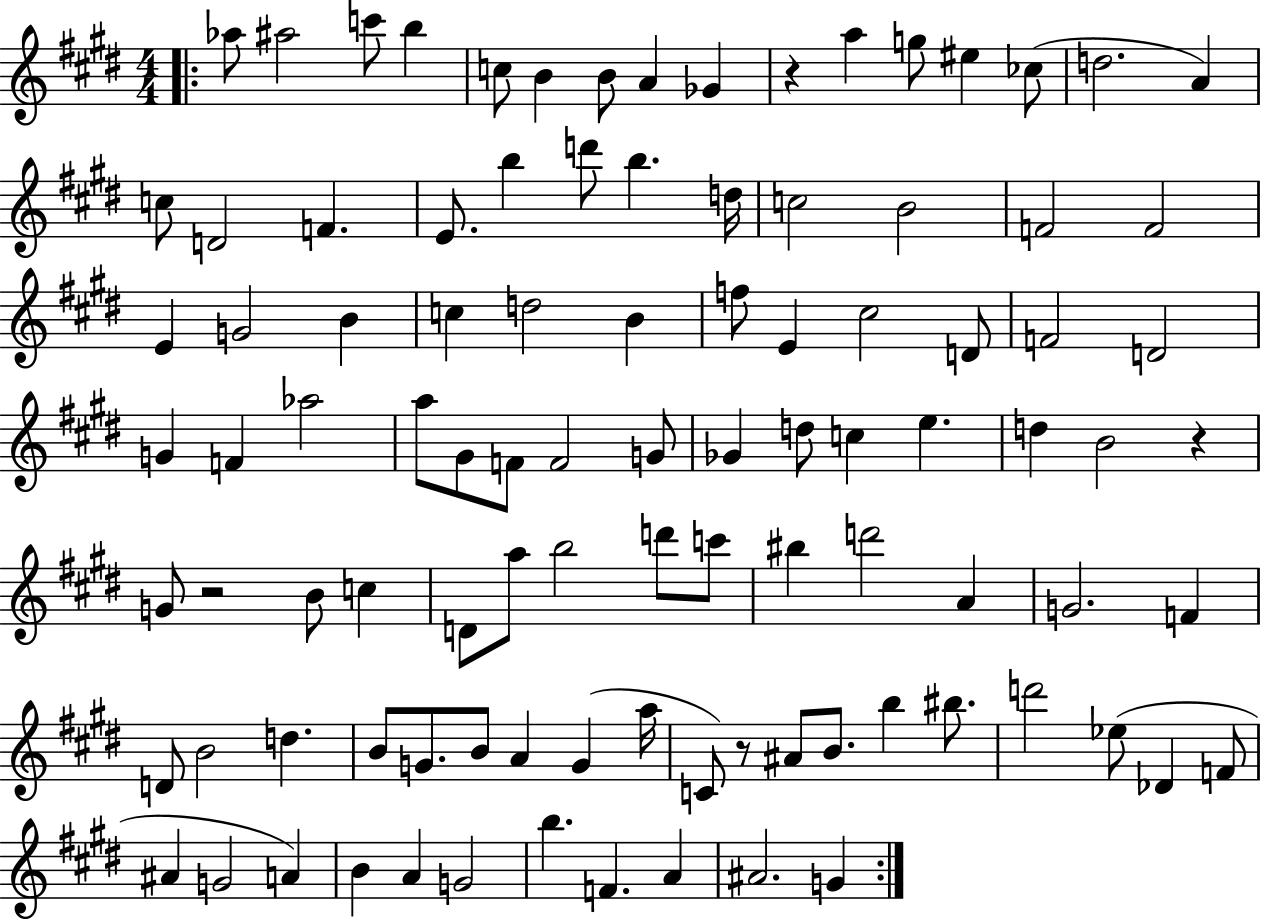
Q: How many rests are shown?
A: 4